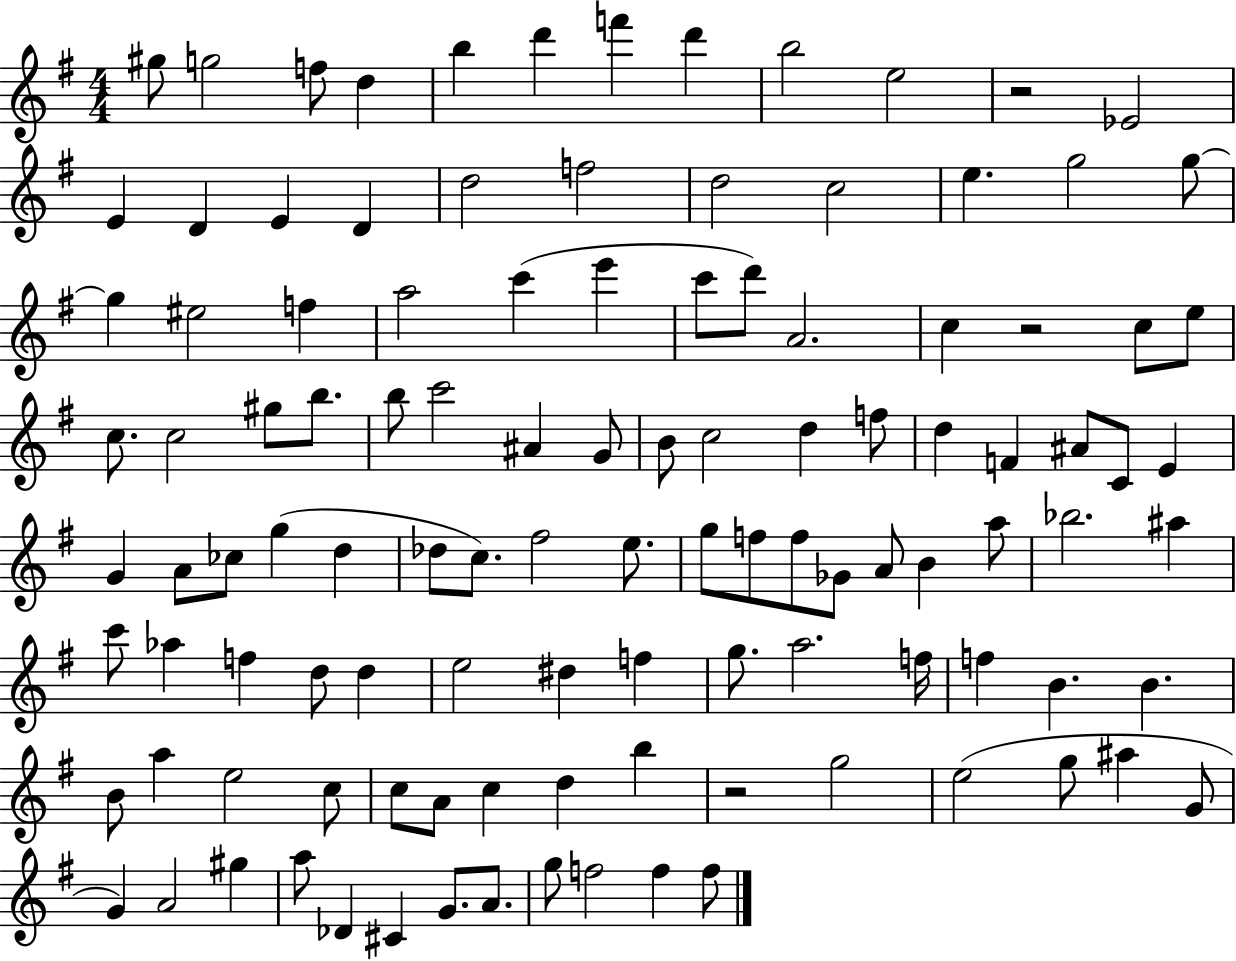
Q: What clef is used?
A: treble